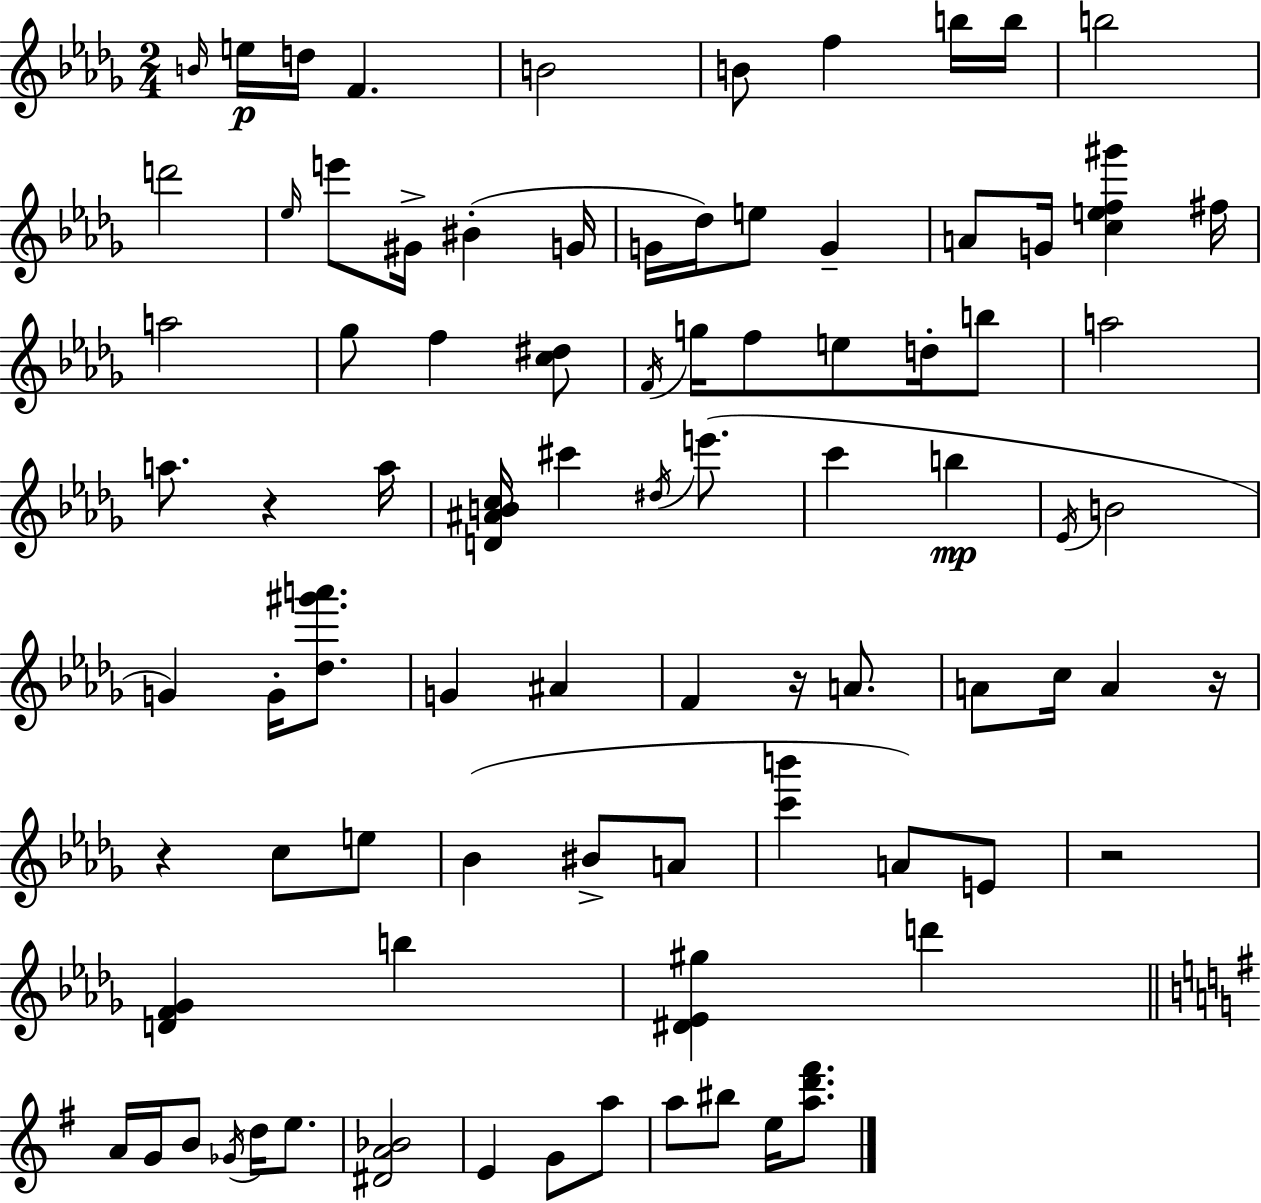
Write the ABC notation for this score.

X:1
T:
M:2/4
L:1/8
K:Bbm
{=B/2} !p!=e/2 =d/2 F3 | =B4 | =B f2 =b/2 =b/2 | =b4 |
=d'4 | {e/2} =e' !accent!^G/2 (.^B2 =G/2 | =G/2 d/2) =e !tenuto!=G2 | =A =G/2 [c=ef^g']2 ^f/2 |
=a4 | g f2 [c^d] | {/F/2} =g/2 f =e .=d/2 =b | =a4 |
=a3/2 z2 =a/2 | [=D^A=Bc]/2 ^c'2 {/^d/2} (=e'3/2 | c'2 !mp!=b2 | {/E/2} =B4 |
=G2) .=G/2 [d^g'=a']3/2 | =G2 ^A2 | F2 z/2 =A3/2 | =A c/2 =A2 z/2 |
z2 c =e | (B2 !accent!^B =A | [c'=b']2 =A) =E | z4 |
[=DFG]2 =b2 | [^DE^g]2 =d'2 ||
K:Em
A/2 G/2 B {/_G/2} d/2 e3/2 | [^DA_B]4 | E2 G a | a ^b e/2 [ad'f']3/2 |]